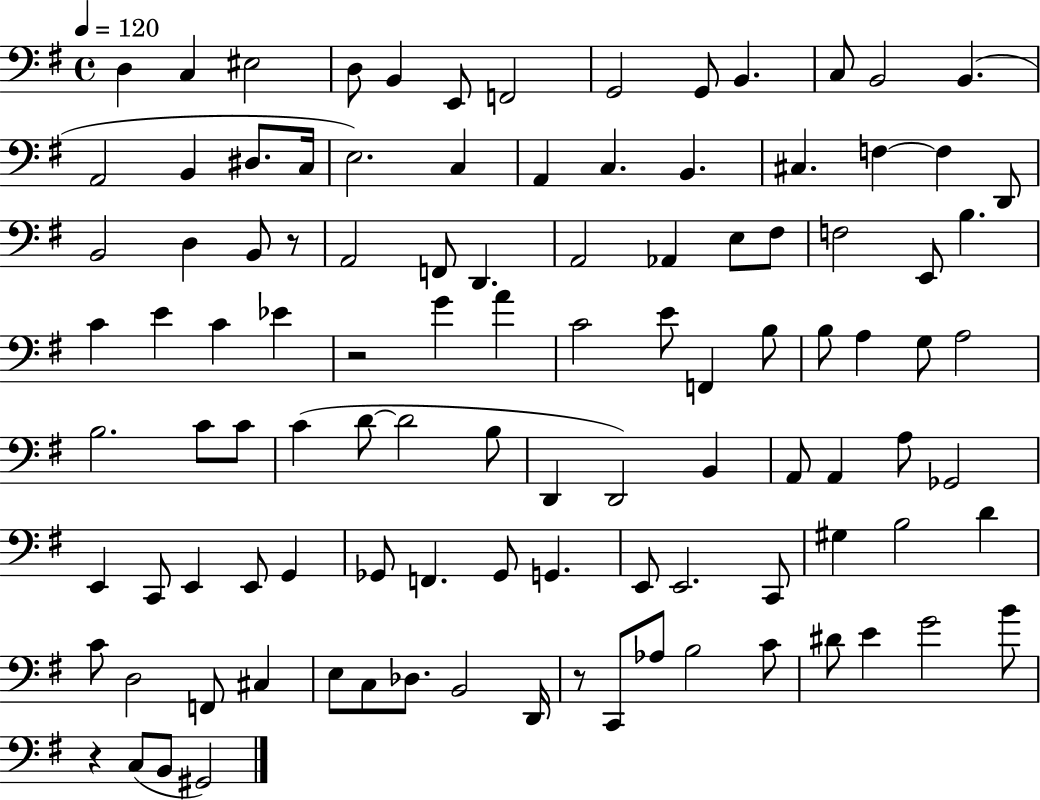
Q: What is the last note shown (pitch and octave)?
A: G#2